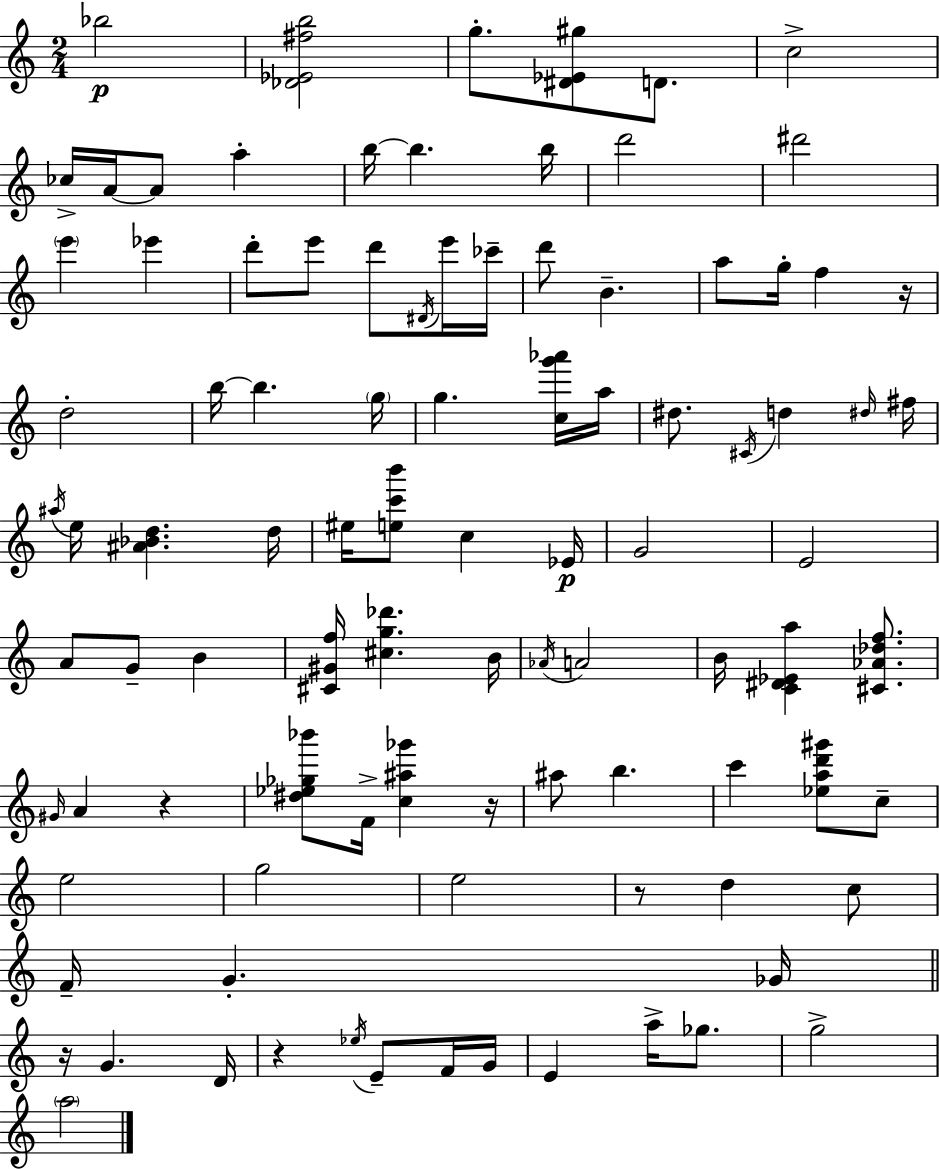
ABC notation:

X:1
T:
M:2/4
L:1/8
K:C
!p!_b4 | [_D_E^fb]4 | .g3/2 [^D_E^g] =D3/2 | !accent!c4 |
!accent!_c/2 A/2- A .a2 | b/2- b3 b/2 | d'4 | ^d'4 |
e'2 _e'2 | .d' e' d' {/^D/2} e'/2 !tenuto!_c'/2 | d' !tenuto!B3 | a .g/2 f2 z/2 |
.d4 | b/2- b3 g/2 | g3 [cg'_a']/2 =a/2 | ^d3/2 {/^C/2} =d2 {^d/2} ^f/2 |
{/^a/2} e/2 [^A_Bd]3 d/2 | ^e/2 [=ec'b'] c2 !p!_E/2 | G4 | E4 |
A !tenuto!G B2 | [^C^Gf]/2 [^c=g_d']3 B/2 | {/_A/2} =A4 | B/2 [C^D_Ea]2 [^C_A_df]3/2 |
{^G/2} A2 z2 | [^d_e_g_b'] !accent!F/2 [c^a_g']2 z/2 | ^a b3 | c'2 [_ead'^g'] !tenuto!c |
e4 | g4 | e4 | z d2 c |
!tenuto!F/2 .G3 _G/2 ||
K:C
z/2 G3 D/2 | z2 {/_e/2} !tenuto!=E F/2 G/2 | E2 !accent!a/2 _g3/2 | !accent!g4 |
a4 |]